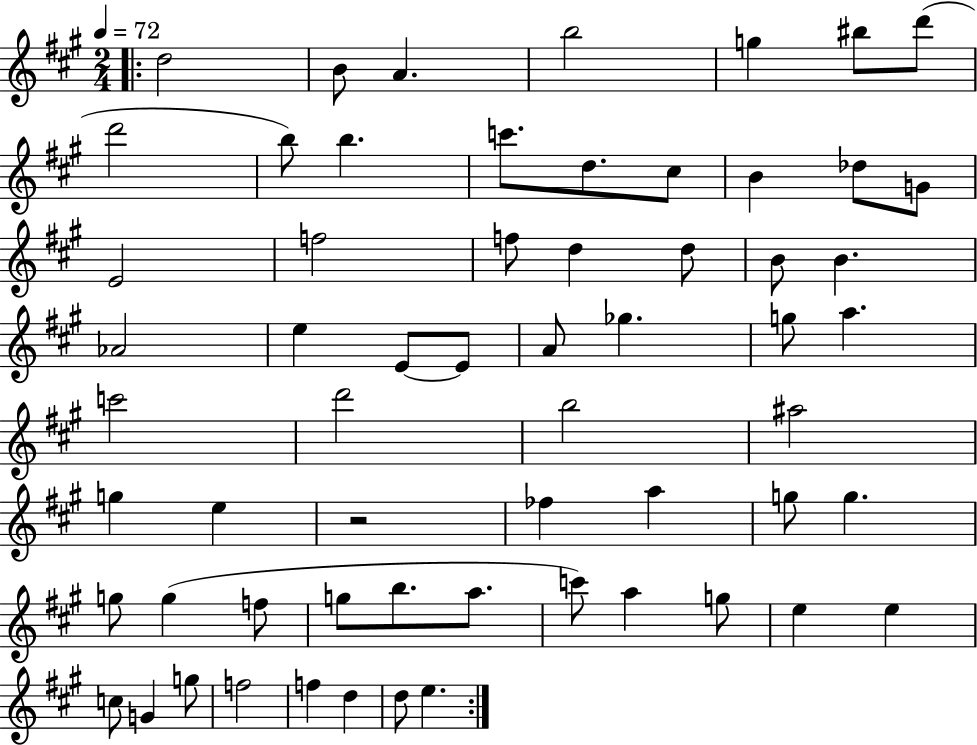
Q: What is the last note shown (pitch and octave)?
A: E5